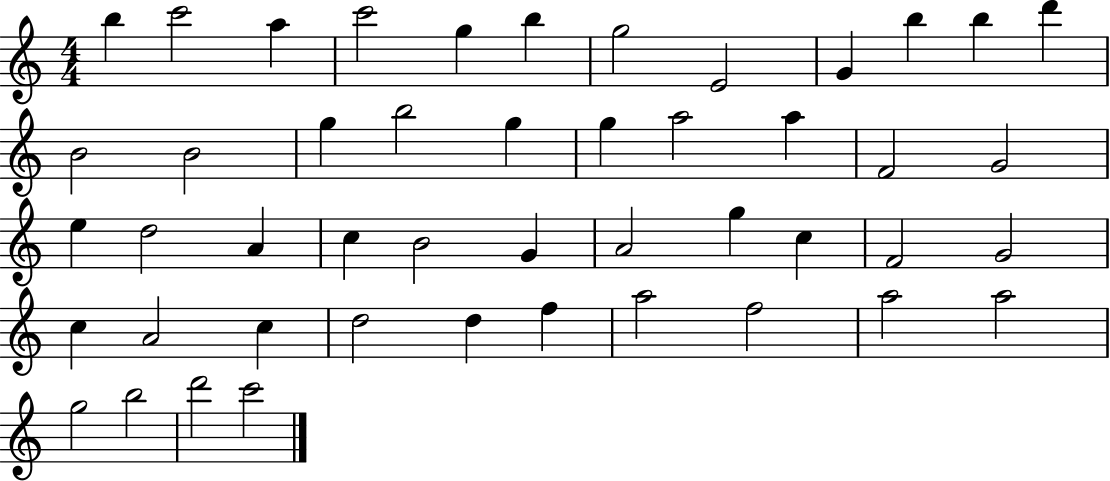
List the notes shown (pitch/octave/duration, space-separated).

B5/q C6/h A5/q C6/h G5/q B5/q G5/h E4/h G4/q B5/q B5/q D6/q B4/h B4/h G5/q B5/h G5/q G5/q A5/h A5/q F4/h G4/h E5/q D5/h A4/q C5/q B4/h G4/q A4/h G5/q C5/q F4/h G4/h C5/q A4/h C5/q D5/h D5/q F5/q A5/h F5/h A5/h A5/h G5/h B5/h D6/h C6/h